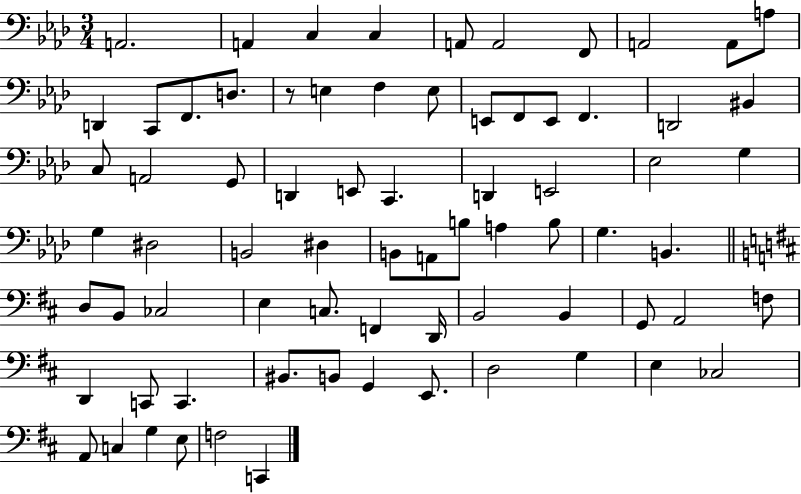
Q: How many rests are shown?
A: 1